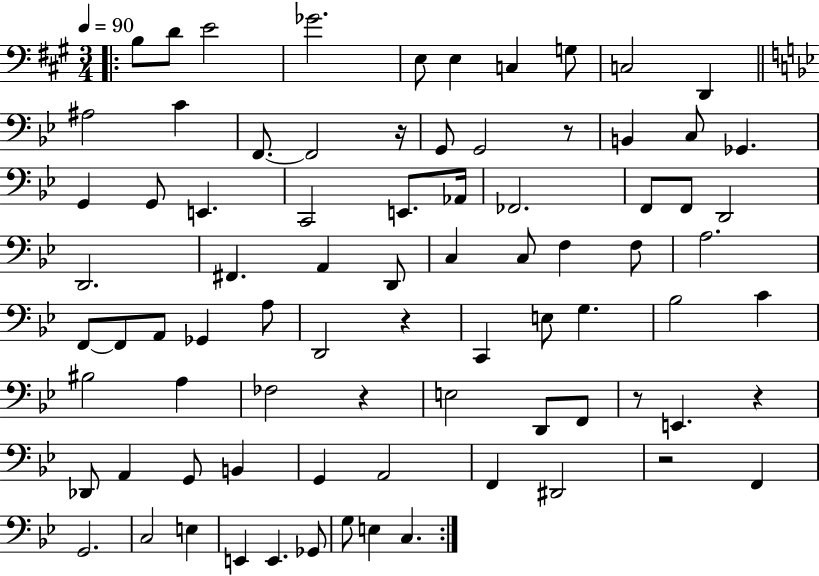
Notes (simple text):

B3/e D4/e E4/h Gb4/h. E3/e E3/q C3/q G3/e C3/h D2/q A#3/h C4/q F2/e. F2/h R/s G2/e G2/h R/e B2/q C3/e Gb2/q. G2/q G2/e E2/q. C2/h E2/e. Ab2/s Fb2/h. F2/e F2/e D2/h D2/h. F#2/q. A2/q D2/e C3/q C3/e F3/q F3/e A3/h. F2/e F2/e A2/e Gb2/q A3/e D2/h R/q C2/q E3/e G3/q. Bb3/h C4/q B#3/h A3/q Fb3/h R/q E3/h D2/e F2/e R/e E2/q. R/q Db2/e A2/q G2/e B2/q G2/q A2/h F2/q D#2/h R/h F2/q G2/h. C3/h E3/q E2/q E2/q. Gb2/e G3/e E3/q C3/q.